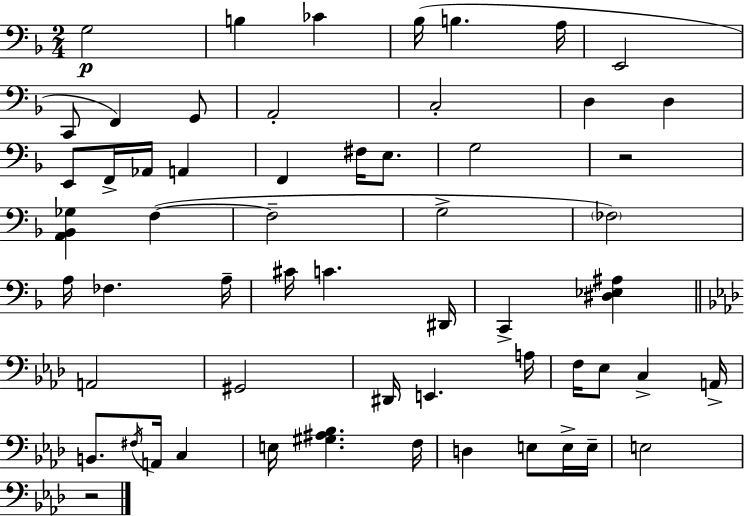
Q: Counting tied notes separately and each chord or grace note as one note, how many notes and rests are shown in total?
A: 58